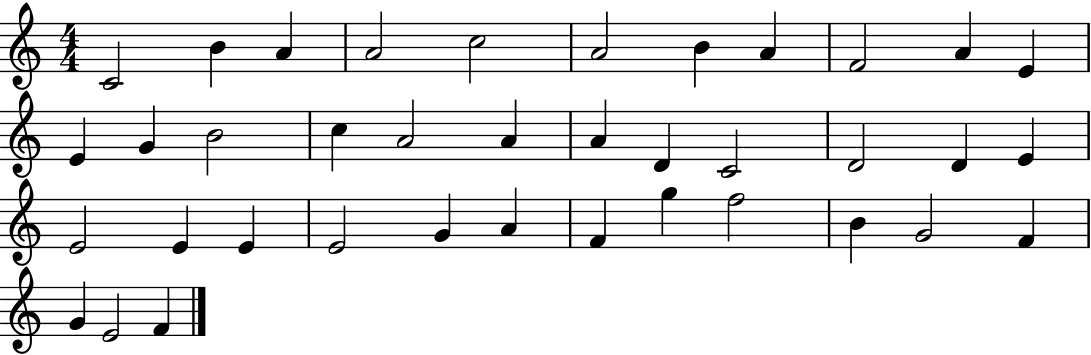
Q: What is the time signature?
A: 4/4